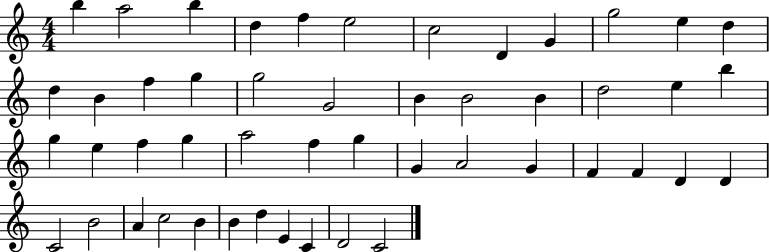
{
  \clef treble
  \numericTimeSignature
  \time 4/4
  \key c \major
  b''4 a''2 b''4 | d''4 f''4 e''2 | c''2 d'4 g'4 | g''2 e''4 d''4 | \break d''4 b'4 f''4 g''4 | g''2 g'2 | b'4 b'2 b'4 | d''2 e''4 b''4 | \break g''4 e''4 f''4 g''4 | a''2 f''4 g''4 | g'4 a'2 g'4 | f'4 f'4 d'4 d'4 | \break c'2 b'2 | a'4 c''2 b'4 | b'4 d''4 e'4 c'4 | d'2 c'2 | \break \bar "|."
}